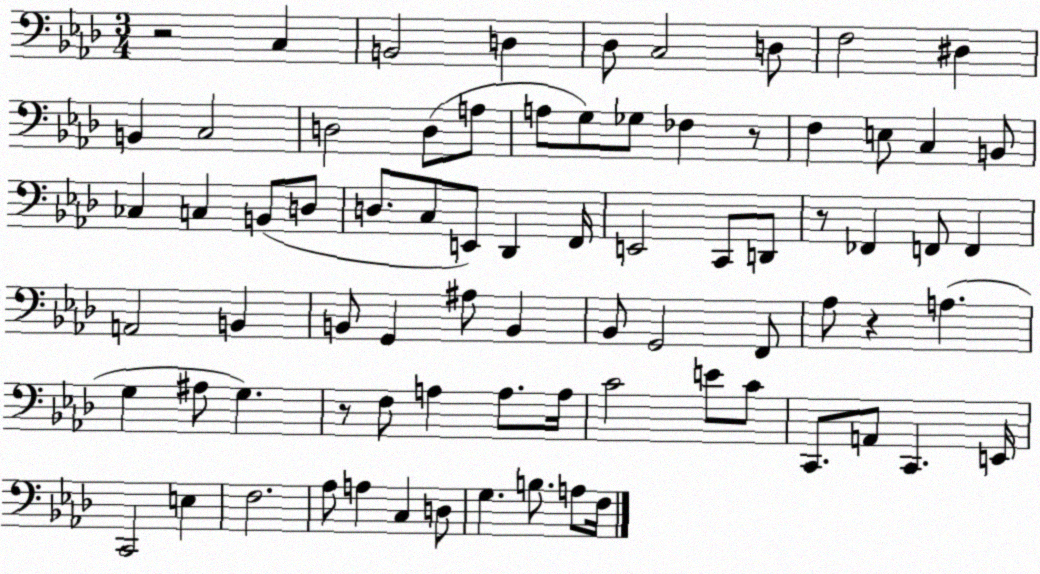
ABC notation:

X:1
T:
M:3/4
L:1/8
K:Ab clef=bass
z4 C,2 | =B,,4 =D,2 | D, C,4 =D, | F,4 ^D,2 |
=B,,2 C,4 | =D,4 (=D, =A, | =A, G,) _G, _F,2 z | F,2 =E, C,2 =B,, |
_C,2 =C,2 (=B,, =D, | =D,3/2 C, =E,,) _D,,2 F,,/2 | =E,,4 C,, =D,, | z _F,,2 =F,, =F,,2 |
=A,,4 =B,,2 | =B,, G,,2 ^A, =B,,2 | B,, G,,4 F,, | A, z2 (=A,3 |
G,2 ^A, G,3) | z F, =A,2 =A,3/2 =A,/2 | C4 =E C | C,,3/2 =A,, C,,3 =E,,/2 |
C,,4 =E,2 | F,6 | A, =A,2 C,2 =D, | G,3 =B,3/2 =A, F,/2 |]